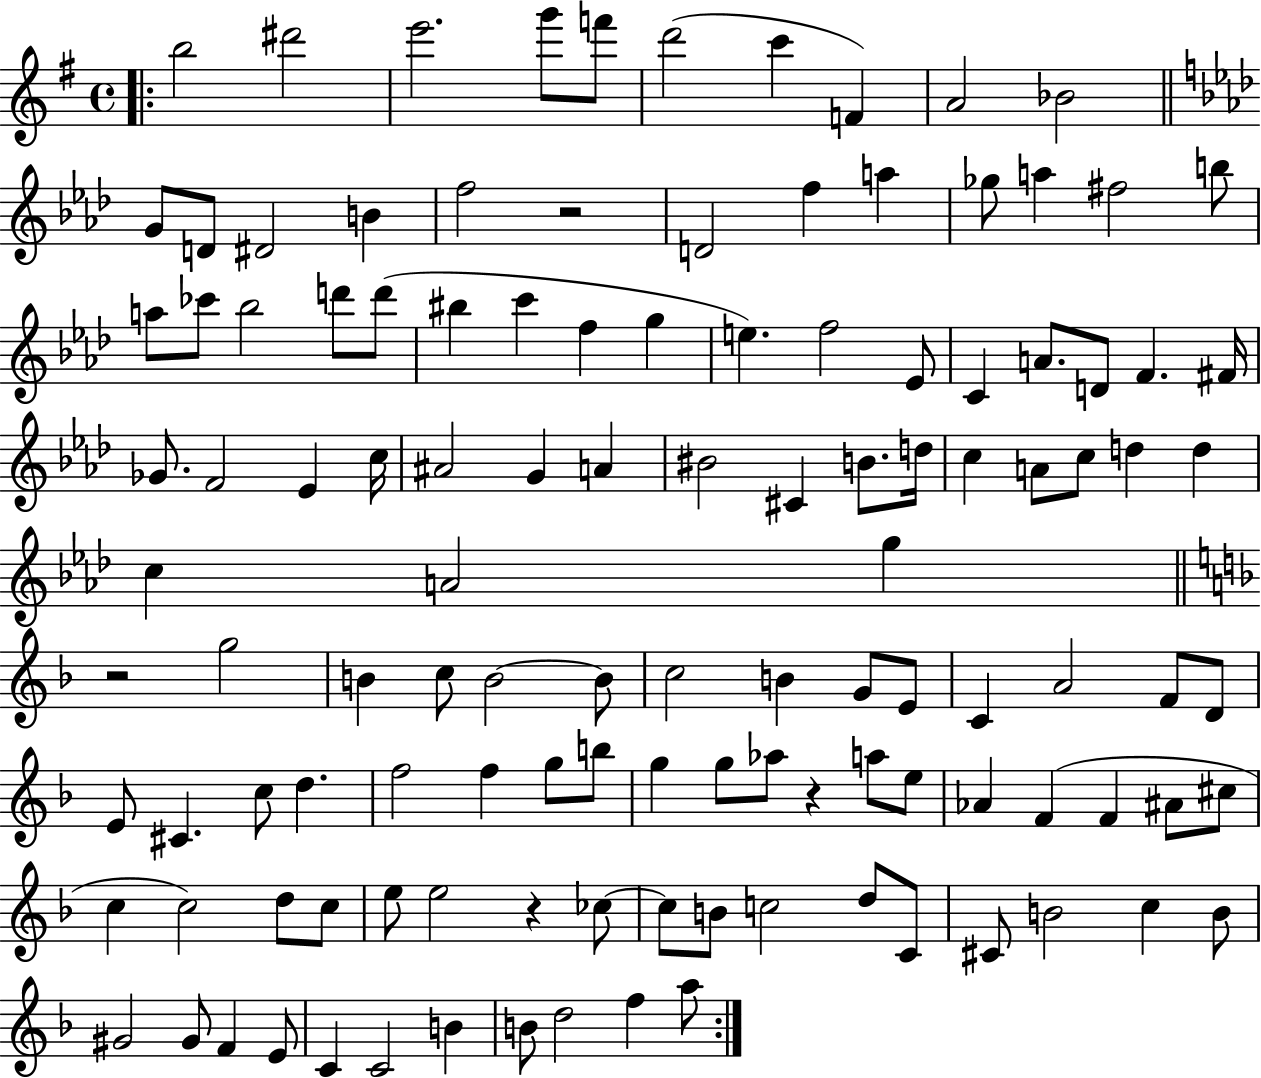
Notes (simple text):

B5/h D#6/h E6/h. G6/e F6/e D6/h C6/q F4/q A4/h Bb4/h G4/e D4/e D#4/h B4/q F5/h R/h D4/h F5/q A5/q Gb5/e A5/q F#5/h B5/e A5/e Cb6/e Bb5/h D6/e D6/e B#5/q C6/q F5/q G5/q E5/q. F5/h Eb4/e C4/q A4/e. D4/e F4/q. F#4/s Gb4/e. F4/h Eb4/q C5/s A#4/h G4/q A4/q B#4/h C#4/q B4/e. D5/s C5/q A4/e C5/e D5/q D5/q C5/q A4/h G5/q R/h G5/h B4/q C5/e B4/h B4/e C5/h B4/q G4/e E4/e C4/q A4/h F4/e D4/e E4/e C#4/q. C5/e D5/q. F5/h F5/q G5/e B5/e G5/q G5/e Ab5/e R/q A5/e E5/e Ab4/q F4/q F4/q A#4/e C#5/e C5/q C5/h D5/e C5/e E5/e E5/h R/q Cb5/e Cb5/e B4/e C5/h D5/e C4/e C#4/e B4/h C5/q B4/e G#4/h G#4/e F4/q E4/e C4/q C4/h B4/q B4/e D5/h F5/q A5/e